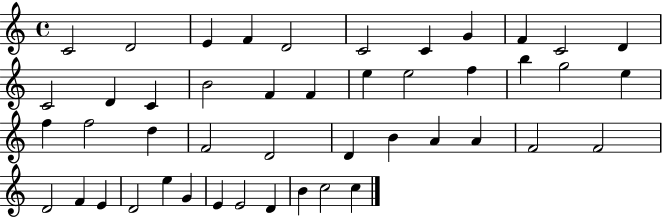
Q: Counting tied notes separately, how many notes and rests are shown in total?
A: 46